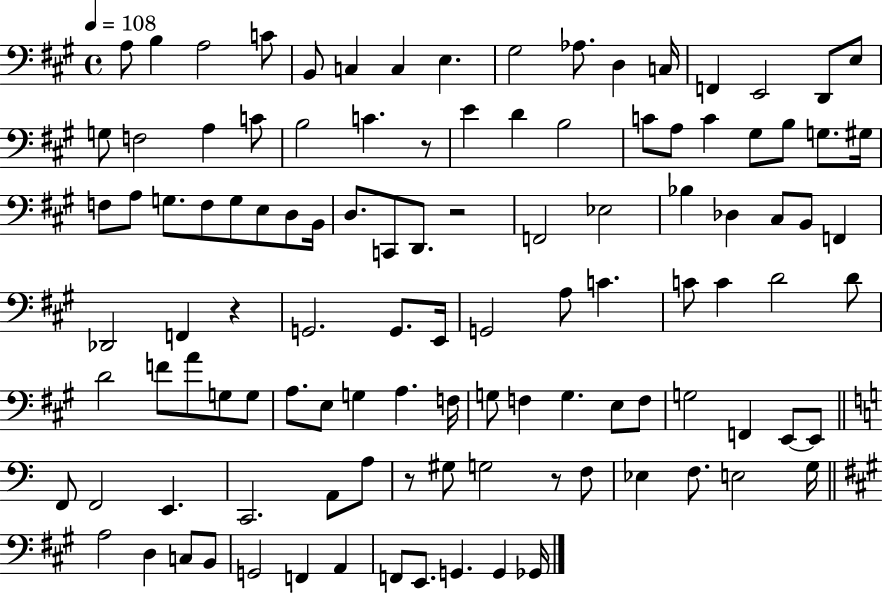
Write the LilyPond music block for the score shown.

{
  \clef bass
  \time 4/4
  \defaultTimeSignature
  \key a \major
  \tempo 4 = 108
  a8 b4 a2 c'8 | b,8 c4 c4 e4. | gis2 aes8. d4 c16 | f,4 e,2 d,8 e8 | \break g8 f2 a4 c'8 | b2 c'4. r8 | e'4 d'4 b2 | c'8 a8 c'4 gis8 b8 g8. gis16 | \break f8 a8 g8. f8 g8 e8 d8 b,16 | d8. c,8 d,8. r2 | f,2 ees2 | bes4 des4 cis8 b,8 f,4 | \break des,2 f,4 r4 | g,2. g,8. e,16 | g,2 a8 c'4. | c'8 c'4 d'2 d'8 | \break d'2 f'8 a'8 g8 g8 | a8. e8 g4 a4. f16 | g8 f4 g4. e8 f8 | g2 f,4 e,8~ e,8 | \break \bar "||" \break \key a \minor f,8 f,2 e,4. | c,2. a,8 a8 | r8 gis8 g2 r8 f8 | ees4 f8. e2 g16 | \break \bar "||" \break \key a \major a2 d4 c8 b,8 | g,2 f,4 a,4 | f,8 e,8. g,4. g,4 ges,16 | \bar "|."
}